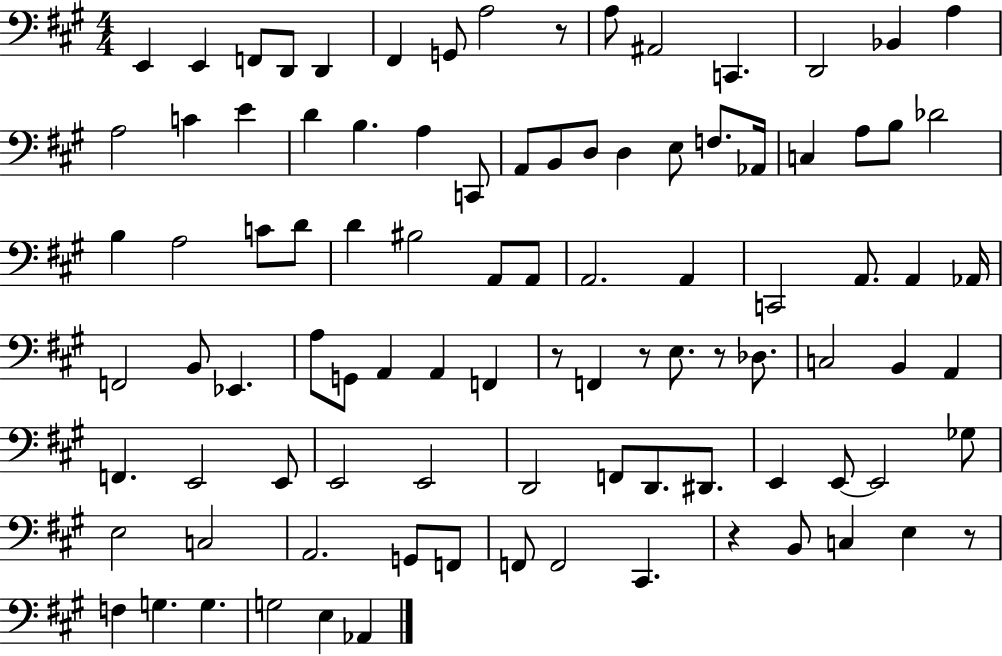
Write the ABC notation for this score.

X:1
T:
M:4/4
L:1/8
K:A clef=bass
E,,2 E,,2 =F,, D,, D,,2 | F,,2 =G,, A,4 z | A, ^A,,4 =C,,3 | D,,4 _B,,2 A,2 |
A,4 =C2 E2 | D2 B,3 A,2 =C,, | A,, B,, D, D,2 E, =F,3/2 _A,,/2 | =C,2 A, B, _D4 |
B,2 A,4 =C D | D2 ^B,4 A,, A,, | A,,6 A,,2 | =C,,4 A,,3/2 A,,2 _A,,/2 |
=F,,4 B,, _E,,3 | A, =G,, A,,2 A,,2 =F,,2 | z =F,,2 z E,3/2 z _D,3/2 | =C,4 B,,2 A,,2 |
=F,,3 E,,4 E,, | E,,4 E,,4 | D,,4 =F,, D,,3/2 ^D,,3/2 | E,,2 E,,- E,,4 _G, |
E,4 =C,4 | A,,6 =G,, =F,, | =F,, =F,,4 C,,3 | z2 B,, =C,2 E,2 z |
=F,2 =G,3 =G,3 | =G,4 E,2 _A,,2 |]